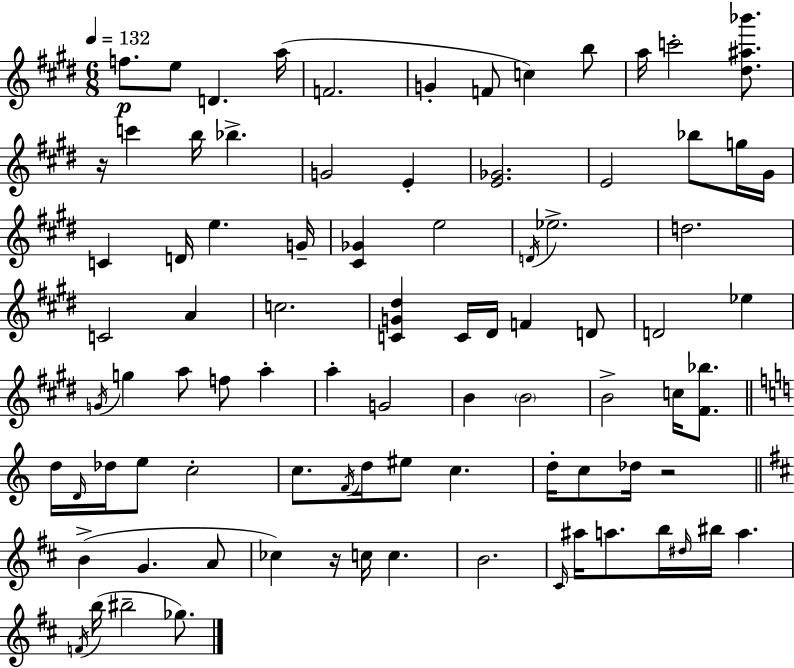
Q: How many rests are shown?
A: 3